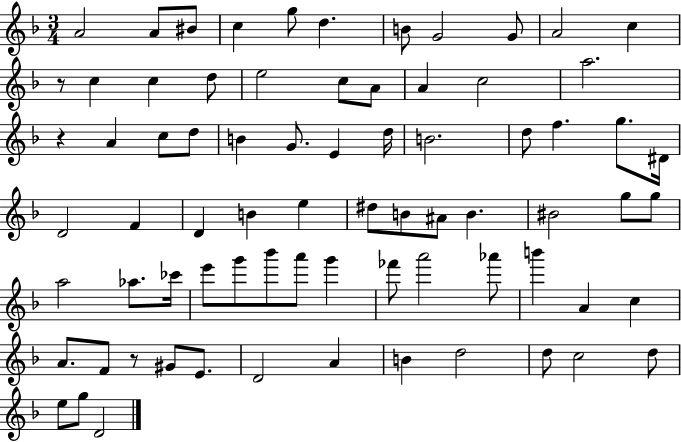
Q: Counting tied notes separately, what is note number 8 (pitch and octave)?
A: G4